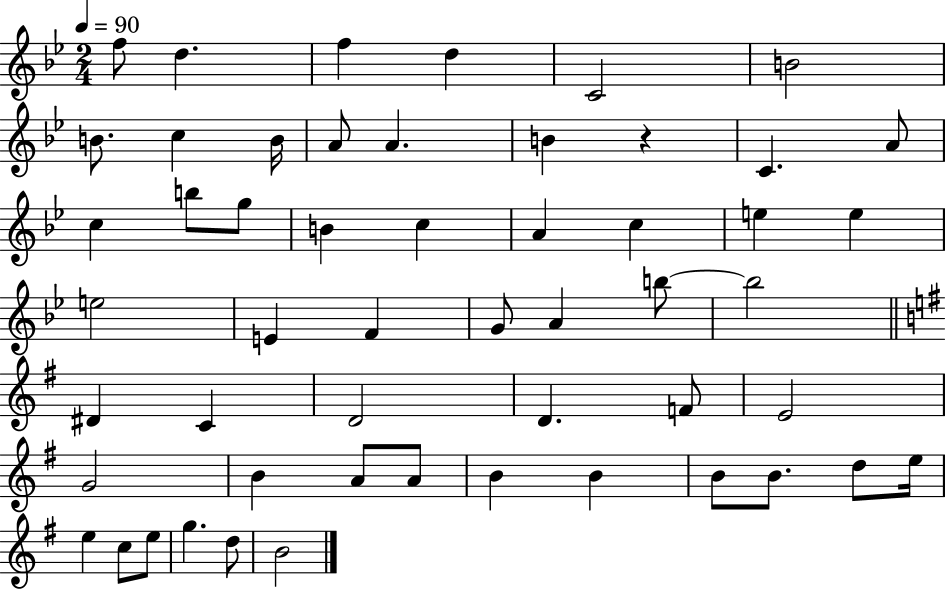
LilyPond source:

{
  \clef treble
  \numericTimeSignature
  \time 2/4
  \key bes \major
  \tempo 4 = 90
  f''8 d''4. | f''4 d''4 | c'2 | b'2 | \break b'8. c''4 b'16 | a'8 a'4. | b'4 r4 | c'4. a'8 | \break c''4 b''8 g''8 | b'4 c''4 | a'4 c''4 | e''4 e''4 | \break e''2 | e'4 f'4 | g'8 a'4 b''8~ | b''2 | \break \bar "||" \break \key e \minor dis'4 c'4 | d'2 | d'4. f'8 | e'2 | \break g'2 | b'4 a'8 a'8 | b'4 b'4 | b'8 b'8. d''8 e''16 | \break e''4 c''8 e''8 | g''4. d''8 | b'2 | \bar "|."
}